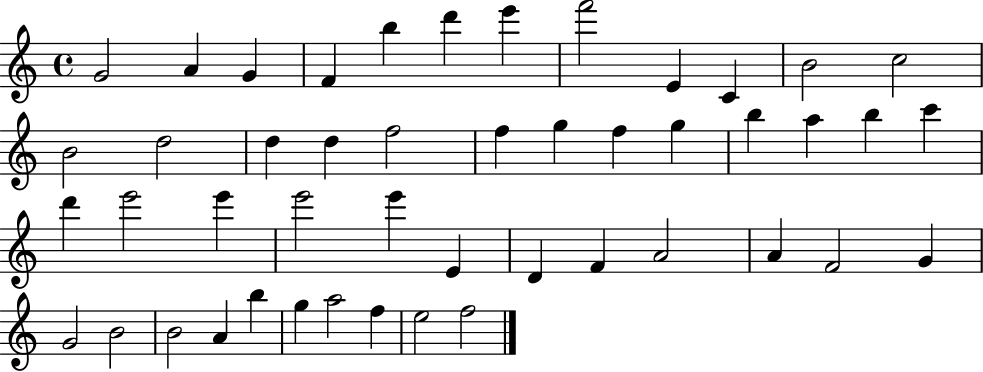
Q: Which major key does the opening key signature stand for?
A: C major